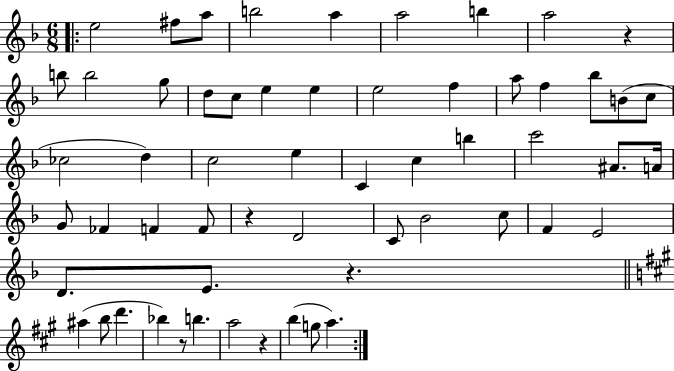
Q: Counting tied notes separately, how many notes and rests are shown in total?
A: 58